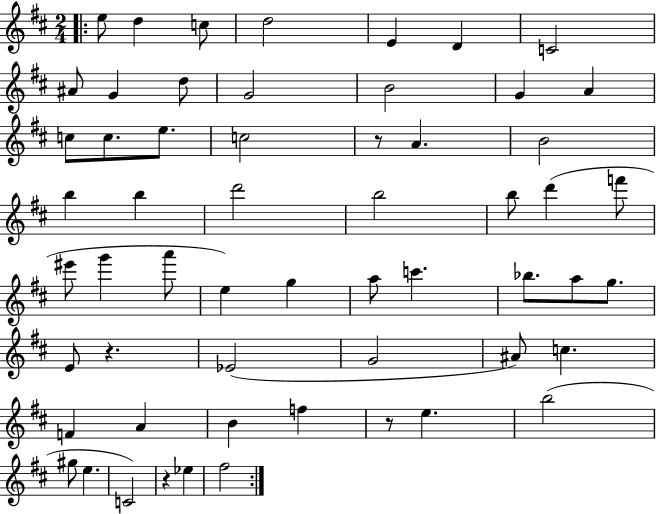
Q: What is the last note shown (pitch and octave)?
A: F#5